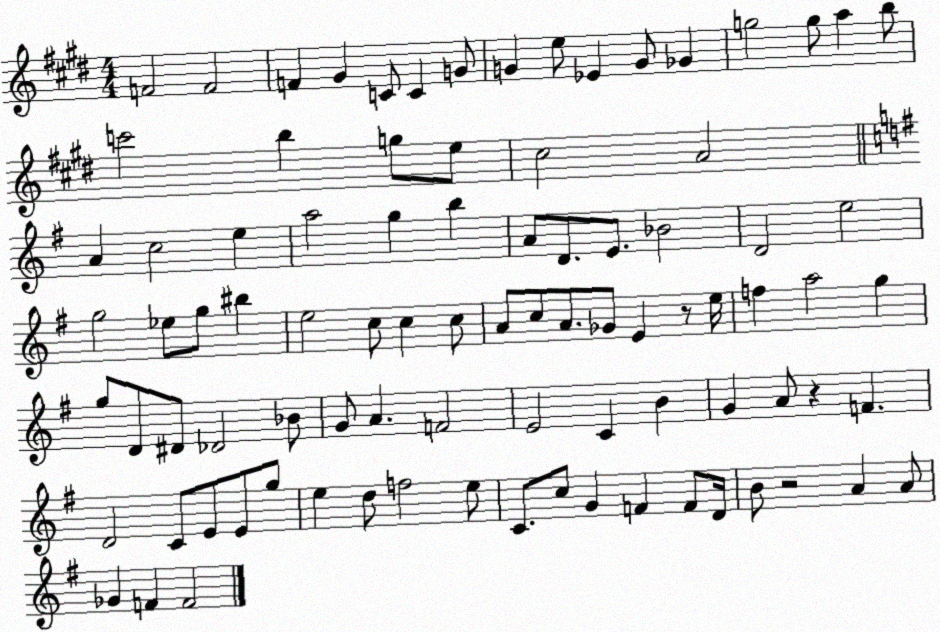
X:1
T:
M:4/4
L:1/8
K:E
=F4 =F4 | =F2 G2 =C =C2 =G | =G2 e _E2 =G _G2 | =g4 =g a2 b |
=c'4 b2 =g e | c4 A4 ||
K:G
A2 c4 e2 | a4 g2 b2 | A D3/2 E3/2 _B4 | D4 e4 |
g4 _e g ^b2 | e4 c c2 c | A c A3/2 _G E2 z e/2 | =f2 a4 g2 |
g D ^D _D4 _B | G A3 =F4 | E4 C2 B2 | G2 A z2 =F3 |
D4 C E E g | e2 d =f4 e | C3/2 c G2 =F2 =F D/2 | B z4 A2 A |
_G2 =F2 =F4 |]